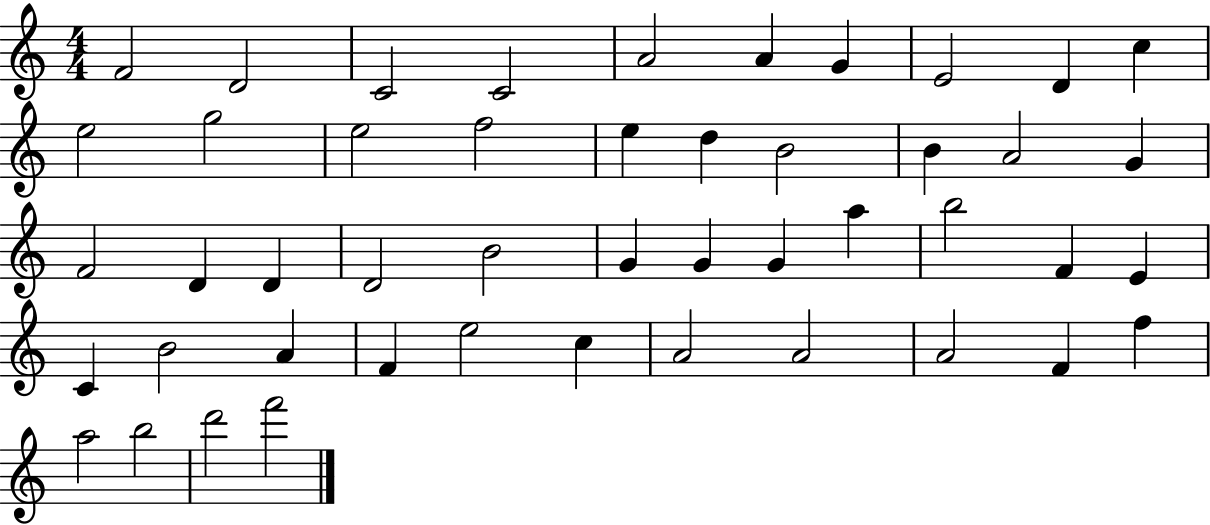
X:1
T:
M:4/4
L:1/8
K:C
F4 D4 | C4 C4 | A4 A2 G2 | E4 D2 c2 |
e4 g4 | e4 f4 | e2 d2 B4 | B2 A4 G2 |
F4 D2 D2 | D4 B4 | G2 G2 G2 a2 | b4 F2 E2 |
C2 B4 A2 | F2 e4 c2 | A4 A4 | A4 F2 f2 |
a4 b4 | d'4 f'4 |]